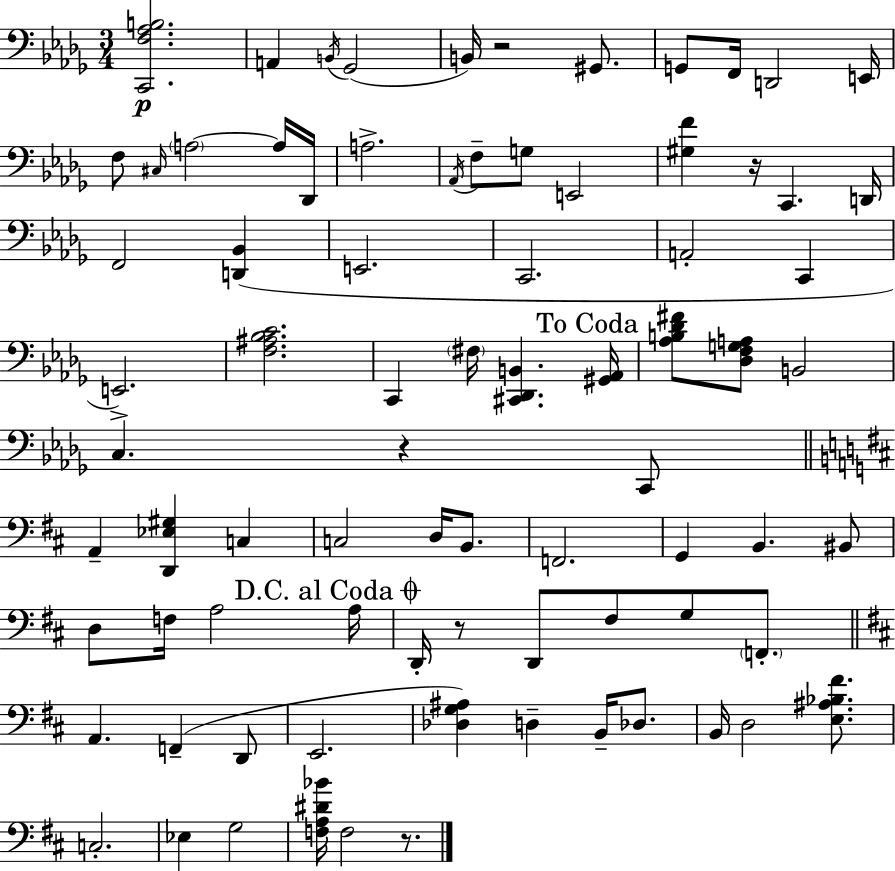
[C2,F3,Ab3,B3]/h. A2/q {B2/s} Gb2/h B2/s R/h G#2/e. G2/e F2/s D2/h E2/s F3/e {C#3/s} A3/h A3/s Db2/s A3/h. {Ab2/s} F3/e G3/e E2/h [G#3,F4]/q R/s C2/q. D2/s F2/h [D2,Bb2]/q E2/h. C2/h. A2/h C2/q E2/h. [F3,A#3,Bb3,C4]/h. C2/q F#3/s [C#2,Db2,B2]/q. [G#2,Ab2]/s [Ab3,B3,Db4,F#4]/e [Db3,F3,G3,A3]/e B2/h C3/q. R/q C2/e A2/q [D2,Eb3,G#3]/q C3/q C3/h D3/s B2/e. F2/h. G2/q B2/q. B#2/e D3/e F3/s A3/h A3/s D2/s R/e D2/e F#3/e G3/e F2/e. A2/q. F2/q D2/e E2/h. [Db3,G3,A#3]/q D3/q B2/s Db3/e. B2/s D3/h [E3,A#3,Bb3,F#4]/e. C3/h. Eb3/q G3/h [F3,A3,D#4,Bb4]/s F3/h R/e.